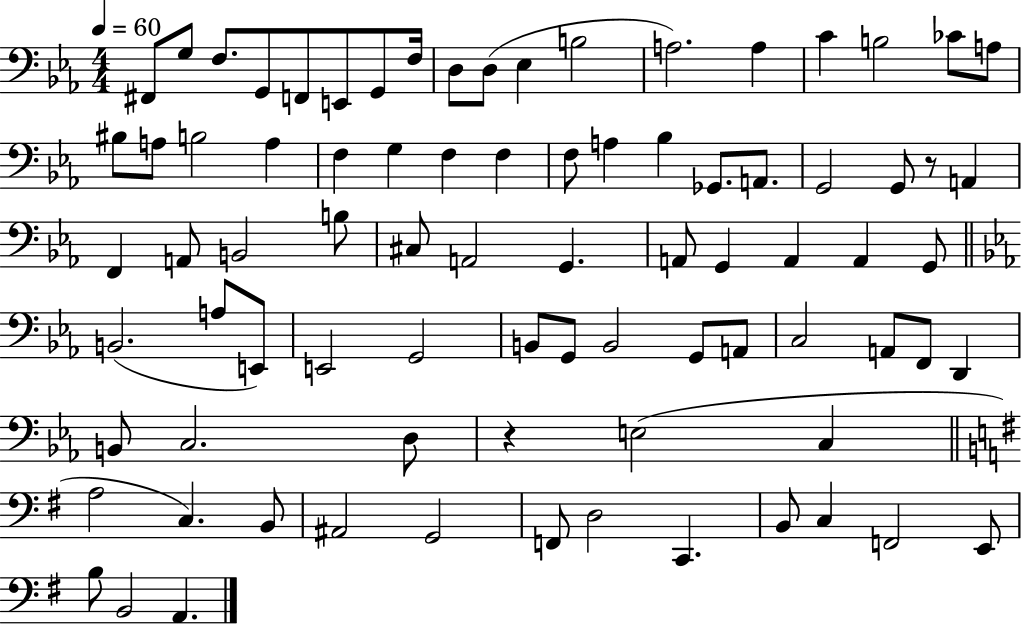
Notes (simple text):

F#2/e G3/e F3/e. G2/e F2/e E2/e G2/e F3/s D3/e D3/e Eb3/q B3/h A3/h. A3/q C4/q B3/h Cb4/e A3/e B#3/e A3/e B3/h A3/q F3/q G3/q F3/q F3/q F3/e A3/q Bb3/q Gb2/e. A2/e. G2/h G2/e R/e A2/q F2/q A2/e B2/h B3/e C#3/e A2/h G2/q. A2/e G2/q A2/q A2/q G2/e B2/h. A3/e E2/e E2/h G2/h B2/e G2/e B2/h G2/e A2/e C3/h A2/e F2/e D2/q B2/e C3/h. D3/e R/q E3/h C3/q A3/h C3/q. B2/e A#2/h G2/h F2/e D3/h C2/q. B2/e C3/q F2/h E2/e B3/e B2/h A2/q.